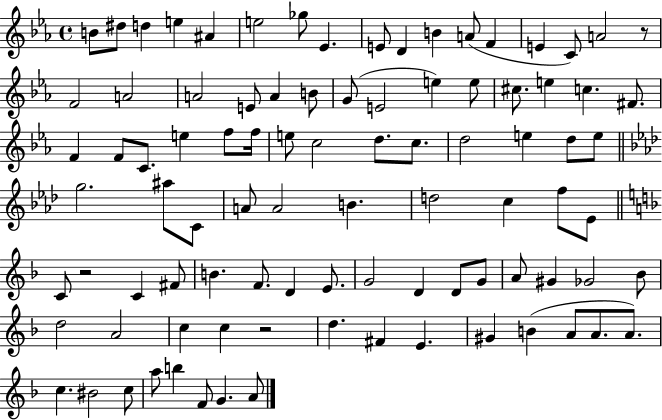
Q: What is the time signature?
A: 4/4